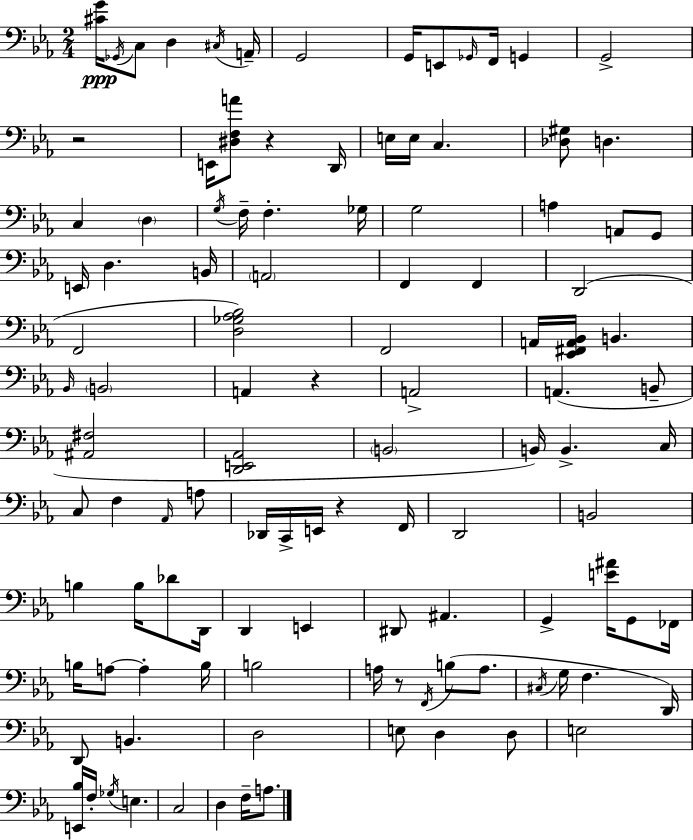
{
  \clef bass
  \numericTimeSignature
  \time 2/4
  \key c \minor
  <cis' g'>16\ppp \acciaccatura { ges,16 } c8 d4 \acciaccatura { cis16 } a,16-- | g,2 | g,16 e,8 \grace { ges,16 } f,16 g,4 | g,2-> | \break r2 | e,16 <dis f a'>8 r4 d,16 | e16 e16 c4. | <des gis>8 d4. | \break c4 \parenthesize d4 | \acciaccatura { g16 } f16-- f4.-. ges16 | g2 | a4 a,8 g,8 | \break e,16 d4. b,16 | \parenthesize a,2 | f,4 f,4 | d,2( | \break f,2 | <d ges aes bes>2) | f,2 | a,16 <ees, fis, a, bes,>16 b,4. | \break \grace { bes,16 } \parenthesize b,2 | a,4 r4 | a,2-> | a,4.( b,8-- | \break <ais, fis>2 | <d, e, aes,>2 | \parenthesize b,2 | b,16) b,4.-> c16 | \break c8 f4 \grace { aes,16 } a8 | des,16 c,16-> e,16 r4 f,16 | d,2 | b,2 | \break b4 b16 des'8 d,16 | d,4 e,4 | dis,8 ais,4. | g,4-> <e' ais'>16 g,8 fes,16 | \break b16 a8~ a4-. b16 | b2 | a16 r8 \acciaccatura { f,16 } b8( a8. | \acciaccatura { cis16 } g16 f4. d,16) | \break d,8 b,4. | d2 | e8 d4 d8 | e2 | \break <e, bes>16 f16-. \acciaccatura { ges16 } e4. | c2 | d4 f16-- a8. | \bar "|."
}